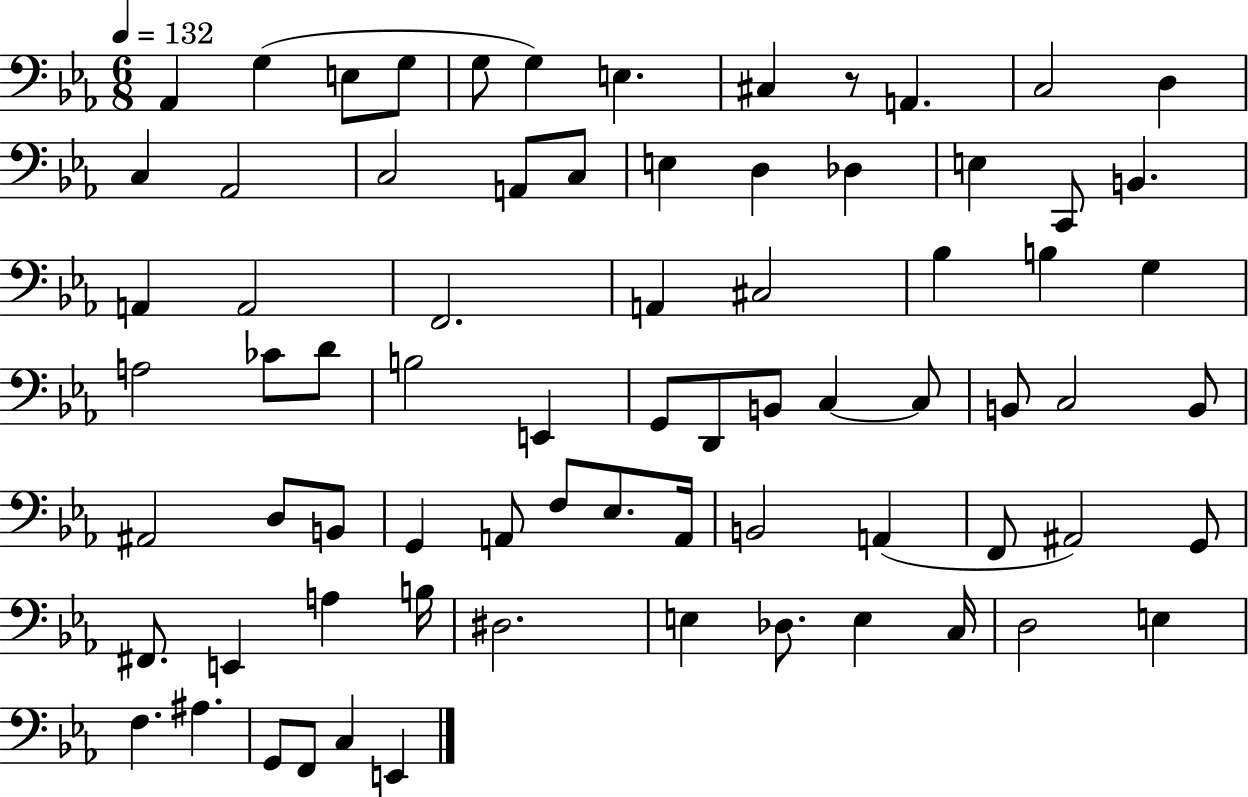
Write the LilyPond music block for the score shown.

{
  \clef bass
  \numericTimeSignature
  \time 6/8
  \key ees \major
  \tempo 4 = 132
  aes,4 g4( e8 g8 | g8 g4) e4. | cis4 r8 a,4. | c2 d4 | \break c4 aes,2 | c2 a,8 c8 | e4 d4 des4 | e4 c,8 b,4. | \break a,4 a,2 | f,2. | a,4 cis2 | bes4 b4 g4 | \break a2 ces'8 d'8 | b2 e,4 | g,8 d,8 b,8 c4~ c8 | b,8 c2 b,8 | \break ais,2 d8 b,8 | g,4 a,8 f8 ees8. a,16 | b,2 a,4( | f,8 ais,2) g,8 | \break fis,8. e,4 a4 b16 | dis2. | e4 des8. e4 c16 | d2 e4 | \break f4. ais4. | g,8 f,8 c4 e,4 | \bar "|."
}